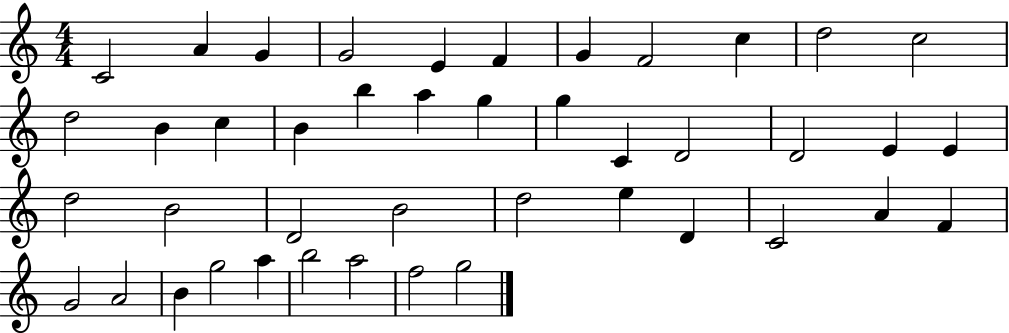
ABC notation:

X:1
T:
M:4/4
L:1/8
K:C
C4 A2 G2 | G4 E2 F2 | G2 F4 c2 | d4 c4 |
d4 B2 c2 | B2 b2 a2 g2 | g2 C2 D4 | D4 E2 E2 |
d4 B4 | D4 B4 | d4 e2 D2 | C4 A2 F2 |
G4 A4 | B2 g4 a2 | b4 a4 | f4 g4 |]